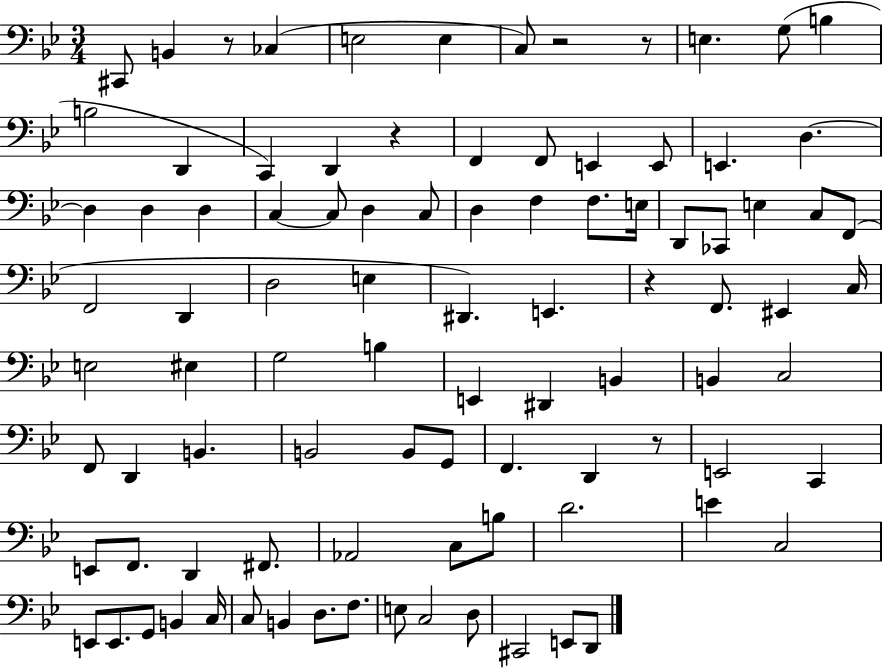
X:1
T:
M:3/4
L:1/8
K:Bb clef=bass
^C,, =B,,2 z (_C,2 | =E,4 =E,2 | C,) z4 z | =E,3 (G, =B,2 |
=B,4 D,,2 | C,,2) D,,2 z2 | F,,2 F,, =E,,2 =E,, | =E,,3 D,3- |
D,2 D,2 D,2 | C,2- C, D,2 C, | D,2 F,2 F,3/2 =E,/2 | D,, _C,, =E,2 =C, (F,, |
F,,4 D,,2 | D,4 =E,2 | ^D,,3) =E,,3 | z2 F,,3/2 ^E,,2 C,/2 |
=E,4 ^E,2 | G,4 =B,2 | =E,,2 ^D,,2 =B,,2 | =B,,2 C,4 |
F,, D,,2 =B,,3 | =B,,4 =B,, G,, | F,,3 D,,2 z | =E,,4 C,,2 |
=E,, F,,3/2 D,,2 ^F,,3/2 | _A,,4 C, =B, | D6 | =E2 C,4 |
=E,, =E,,3/2 G,, =B,,2 C,/2 | C, =B,,2 D,3/2 F,3/2 | =E, C,4 D, | ^C,,4 =E,, D,, |]